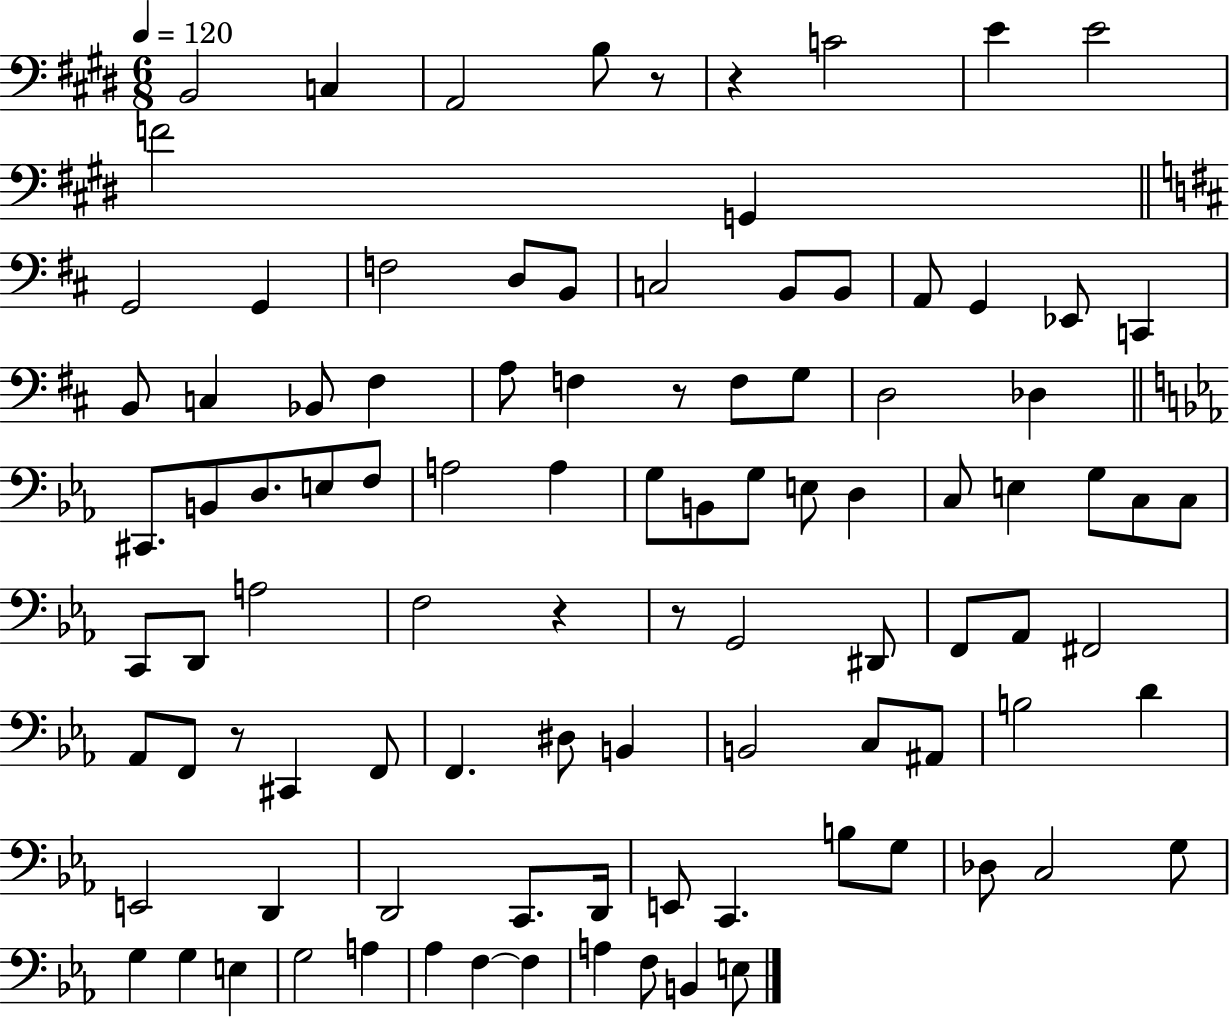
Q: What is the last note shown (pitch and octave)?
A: E3